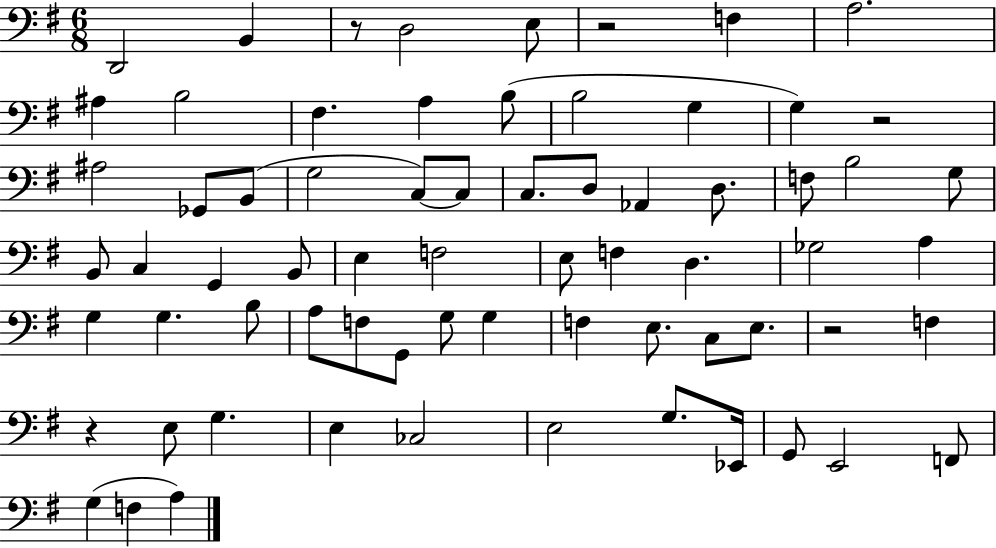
D2/h B2/q R/e D3/h E3/e R/h F3/q A3/h. A#3/q B3/h F#3/q. A3/q B3/e B3/h G3/q G3/q R/h A#3/h Gb2/e B2/e G3/h C3/e C3/e C3/e. D3/e Ab2/q D3/e. F3/e B3/h G3/e B2/e C3/q G2/q B2/e E3/q F3/h E3/e F3/q D3/q. Gb3/h A3/q G3/q G3/q. B3/e A3/e F3/e G2/e G3/e G3/q F3/q E3/e. C3/e E3/e. R/h F3/q R/q E3/e G3/q. E3/q Cb3/h E3/h G3/e. Eb2/s G2/e E2/h F2/e G3/q F3/q A3/q